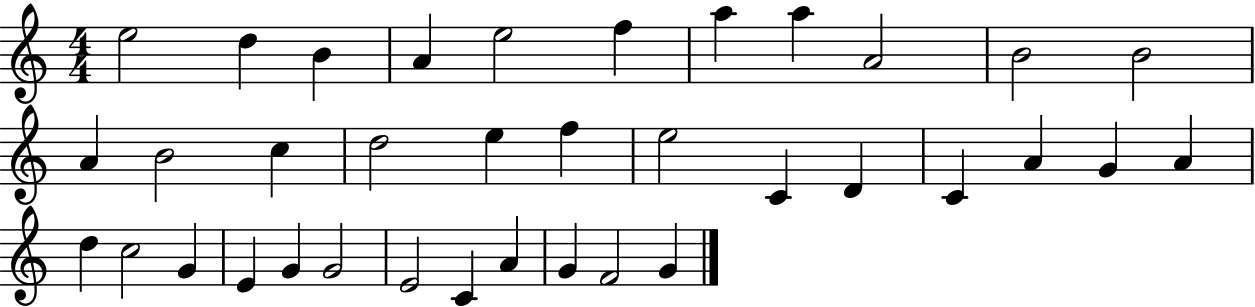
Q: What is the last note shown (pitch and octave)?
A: G4